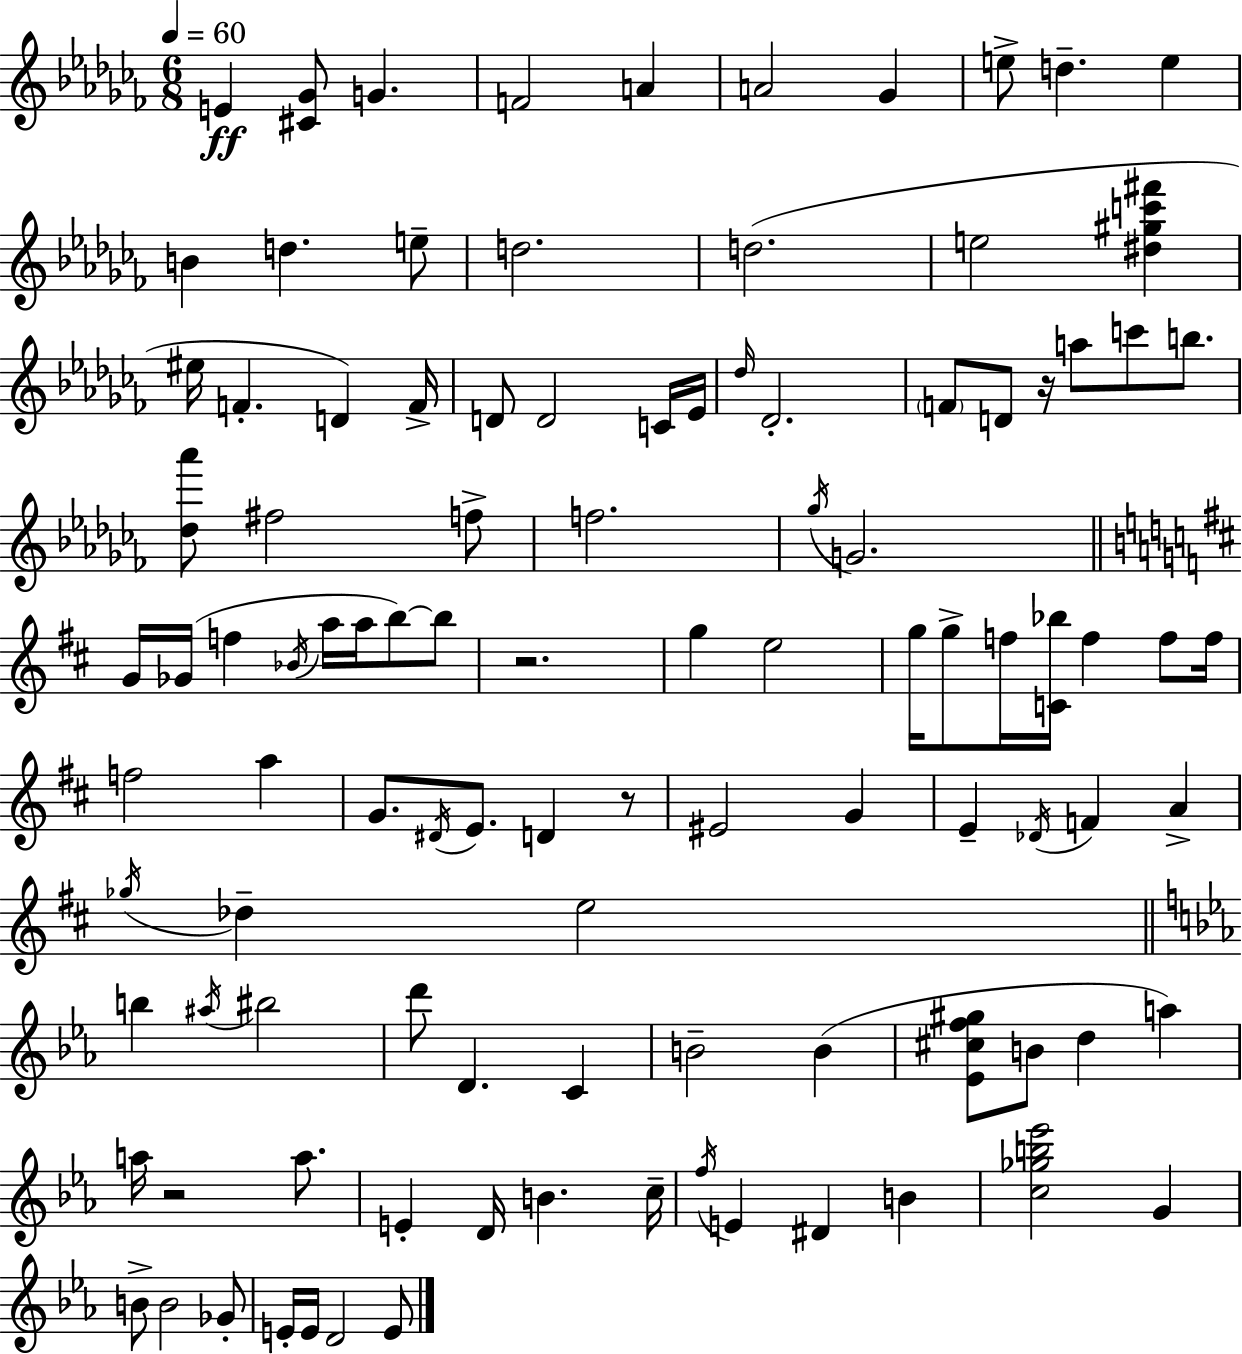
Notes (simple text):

E4/q [C#4,Gb4]/e G4/q. F4/h A4/q A4/h Gb4/q E5/e D5/q. E5/q B4/q D5/q. E5/e D5/h. D5/h. E5/h [D#5,G#5,C6,F#6]/q E#5/s F4/q. D4/q F4/s D4/e D4/h C4/s Eb4/s {Db5/s} Db4/h. F4/e D4/e R/s A5/e C6/e B5/e. [Db5,Ab6]/e F#5/h F5/e F5/h. {Gb5/s} G4/h. G4/s Gb4/s F5/q {Bb4/s} A5/s A5/s B5/e B5/e R/h. G5/q E5/h G5/s G5/e F5/s [C4,Bb5]/s F5/q F5/e F5/s F5/h A5/q G4/e. {D#4/s} E4/e. D4/q R/e E#4/h G4/q E4/q {Db4/s} F4/q A4/q {Gb5/s} Db5/q E5/h B5/q {A#5/s} B#5/h D6/e D4/q. C4/q B4/h B4/q [Eb4,C#5,F5,G#5]/e B4/e D5/q A5/q A5/s R/h A5/e. E4/q D4/s B4/q. C5/s {F5/s} E4/q D#4/q B4/q [C5,Gb5,B5,Eb6]/h G4/q B4/e B4/h Gb4/e E4/s E4/s D4/h E4/e